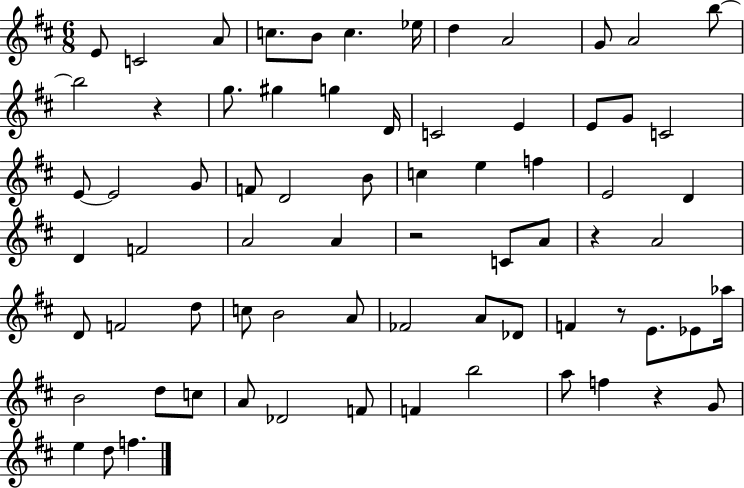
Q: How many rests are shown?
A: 5